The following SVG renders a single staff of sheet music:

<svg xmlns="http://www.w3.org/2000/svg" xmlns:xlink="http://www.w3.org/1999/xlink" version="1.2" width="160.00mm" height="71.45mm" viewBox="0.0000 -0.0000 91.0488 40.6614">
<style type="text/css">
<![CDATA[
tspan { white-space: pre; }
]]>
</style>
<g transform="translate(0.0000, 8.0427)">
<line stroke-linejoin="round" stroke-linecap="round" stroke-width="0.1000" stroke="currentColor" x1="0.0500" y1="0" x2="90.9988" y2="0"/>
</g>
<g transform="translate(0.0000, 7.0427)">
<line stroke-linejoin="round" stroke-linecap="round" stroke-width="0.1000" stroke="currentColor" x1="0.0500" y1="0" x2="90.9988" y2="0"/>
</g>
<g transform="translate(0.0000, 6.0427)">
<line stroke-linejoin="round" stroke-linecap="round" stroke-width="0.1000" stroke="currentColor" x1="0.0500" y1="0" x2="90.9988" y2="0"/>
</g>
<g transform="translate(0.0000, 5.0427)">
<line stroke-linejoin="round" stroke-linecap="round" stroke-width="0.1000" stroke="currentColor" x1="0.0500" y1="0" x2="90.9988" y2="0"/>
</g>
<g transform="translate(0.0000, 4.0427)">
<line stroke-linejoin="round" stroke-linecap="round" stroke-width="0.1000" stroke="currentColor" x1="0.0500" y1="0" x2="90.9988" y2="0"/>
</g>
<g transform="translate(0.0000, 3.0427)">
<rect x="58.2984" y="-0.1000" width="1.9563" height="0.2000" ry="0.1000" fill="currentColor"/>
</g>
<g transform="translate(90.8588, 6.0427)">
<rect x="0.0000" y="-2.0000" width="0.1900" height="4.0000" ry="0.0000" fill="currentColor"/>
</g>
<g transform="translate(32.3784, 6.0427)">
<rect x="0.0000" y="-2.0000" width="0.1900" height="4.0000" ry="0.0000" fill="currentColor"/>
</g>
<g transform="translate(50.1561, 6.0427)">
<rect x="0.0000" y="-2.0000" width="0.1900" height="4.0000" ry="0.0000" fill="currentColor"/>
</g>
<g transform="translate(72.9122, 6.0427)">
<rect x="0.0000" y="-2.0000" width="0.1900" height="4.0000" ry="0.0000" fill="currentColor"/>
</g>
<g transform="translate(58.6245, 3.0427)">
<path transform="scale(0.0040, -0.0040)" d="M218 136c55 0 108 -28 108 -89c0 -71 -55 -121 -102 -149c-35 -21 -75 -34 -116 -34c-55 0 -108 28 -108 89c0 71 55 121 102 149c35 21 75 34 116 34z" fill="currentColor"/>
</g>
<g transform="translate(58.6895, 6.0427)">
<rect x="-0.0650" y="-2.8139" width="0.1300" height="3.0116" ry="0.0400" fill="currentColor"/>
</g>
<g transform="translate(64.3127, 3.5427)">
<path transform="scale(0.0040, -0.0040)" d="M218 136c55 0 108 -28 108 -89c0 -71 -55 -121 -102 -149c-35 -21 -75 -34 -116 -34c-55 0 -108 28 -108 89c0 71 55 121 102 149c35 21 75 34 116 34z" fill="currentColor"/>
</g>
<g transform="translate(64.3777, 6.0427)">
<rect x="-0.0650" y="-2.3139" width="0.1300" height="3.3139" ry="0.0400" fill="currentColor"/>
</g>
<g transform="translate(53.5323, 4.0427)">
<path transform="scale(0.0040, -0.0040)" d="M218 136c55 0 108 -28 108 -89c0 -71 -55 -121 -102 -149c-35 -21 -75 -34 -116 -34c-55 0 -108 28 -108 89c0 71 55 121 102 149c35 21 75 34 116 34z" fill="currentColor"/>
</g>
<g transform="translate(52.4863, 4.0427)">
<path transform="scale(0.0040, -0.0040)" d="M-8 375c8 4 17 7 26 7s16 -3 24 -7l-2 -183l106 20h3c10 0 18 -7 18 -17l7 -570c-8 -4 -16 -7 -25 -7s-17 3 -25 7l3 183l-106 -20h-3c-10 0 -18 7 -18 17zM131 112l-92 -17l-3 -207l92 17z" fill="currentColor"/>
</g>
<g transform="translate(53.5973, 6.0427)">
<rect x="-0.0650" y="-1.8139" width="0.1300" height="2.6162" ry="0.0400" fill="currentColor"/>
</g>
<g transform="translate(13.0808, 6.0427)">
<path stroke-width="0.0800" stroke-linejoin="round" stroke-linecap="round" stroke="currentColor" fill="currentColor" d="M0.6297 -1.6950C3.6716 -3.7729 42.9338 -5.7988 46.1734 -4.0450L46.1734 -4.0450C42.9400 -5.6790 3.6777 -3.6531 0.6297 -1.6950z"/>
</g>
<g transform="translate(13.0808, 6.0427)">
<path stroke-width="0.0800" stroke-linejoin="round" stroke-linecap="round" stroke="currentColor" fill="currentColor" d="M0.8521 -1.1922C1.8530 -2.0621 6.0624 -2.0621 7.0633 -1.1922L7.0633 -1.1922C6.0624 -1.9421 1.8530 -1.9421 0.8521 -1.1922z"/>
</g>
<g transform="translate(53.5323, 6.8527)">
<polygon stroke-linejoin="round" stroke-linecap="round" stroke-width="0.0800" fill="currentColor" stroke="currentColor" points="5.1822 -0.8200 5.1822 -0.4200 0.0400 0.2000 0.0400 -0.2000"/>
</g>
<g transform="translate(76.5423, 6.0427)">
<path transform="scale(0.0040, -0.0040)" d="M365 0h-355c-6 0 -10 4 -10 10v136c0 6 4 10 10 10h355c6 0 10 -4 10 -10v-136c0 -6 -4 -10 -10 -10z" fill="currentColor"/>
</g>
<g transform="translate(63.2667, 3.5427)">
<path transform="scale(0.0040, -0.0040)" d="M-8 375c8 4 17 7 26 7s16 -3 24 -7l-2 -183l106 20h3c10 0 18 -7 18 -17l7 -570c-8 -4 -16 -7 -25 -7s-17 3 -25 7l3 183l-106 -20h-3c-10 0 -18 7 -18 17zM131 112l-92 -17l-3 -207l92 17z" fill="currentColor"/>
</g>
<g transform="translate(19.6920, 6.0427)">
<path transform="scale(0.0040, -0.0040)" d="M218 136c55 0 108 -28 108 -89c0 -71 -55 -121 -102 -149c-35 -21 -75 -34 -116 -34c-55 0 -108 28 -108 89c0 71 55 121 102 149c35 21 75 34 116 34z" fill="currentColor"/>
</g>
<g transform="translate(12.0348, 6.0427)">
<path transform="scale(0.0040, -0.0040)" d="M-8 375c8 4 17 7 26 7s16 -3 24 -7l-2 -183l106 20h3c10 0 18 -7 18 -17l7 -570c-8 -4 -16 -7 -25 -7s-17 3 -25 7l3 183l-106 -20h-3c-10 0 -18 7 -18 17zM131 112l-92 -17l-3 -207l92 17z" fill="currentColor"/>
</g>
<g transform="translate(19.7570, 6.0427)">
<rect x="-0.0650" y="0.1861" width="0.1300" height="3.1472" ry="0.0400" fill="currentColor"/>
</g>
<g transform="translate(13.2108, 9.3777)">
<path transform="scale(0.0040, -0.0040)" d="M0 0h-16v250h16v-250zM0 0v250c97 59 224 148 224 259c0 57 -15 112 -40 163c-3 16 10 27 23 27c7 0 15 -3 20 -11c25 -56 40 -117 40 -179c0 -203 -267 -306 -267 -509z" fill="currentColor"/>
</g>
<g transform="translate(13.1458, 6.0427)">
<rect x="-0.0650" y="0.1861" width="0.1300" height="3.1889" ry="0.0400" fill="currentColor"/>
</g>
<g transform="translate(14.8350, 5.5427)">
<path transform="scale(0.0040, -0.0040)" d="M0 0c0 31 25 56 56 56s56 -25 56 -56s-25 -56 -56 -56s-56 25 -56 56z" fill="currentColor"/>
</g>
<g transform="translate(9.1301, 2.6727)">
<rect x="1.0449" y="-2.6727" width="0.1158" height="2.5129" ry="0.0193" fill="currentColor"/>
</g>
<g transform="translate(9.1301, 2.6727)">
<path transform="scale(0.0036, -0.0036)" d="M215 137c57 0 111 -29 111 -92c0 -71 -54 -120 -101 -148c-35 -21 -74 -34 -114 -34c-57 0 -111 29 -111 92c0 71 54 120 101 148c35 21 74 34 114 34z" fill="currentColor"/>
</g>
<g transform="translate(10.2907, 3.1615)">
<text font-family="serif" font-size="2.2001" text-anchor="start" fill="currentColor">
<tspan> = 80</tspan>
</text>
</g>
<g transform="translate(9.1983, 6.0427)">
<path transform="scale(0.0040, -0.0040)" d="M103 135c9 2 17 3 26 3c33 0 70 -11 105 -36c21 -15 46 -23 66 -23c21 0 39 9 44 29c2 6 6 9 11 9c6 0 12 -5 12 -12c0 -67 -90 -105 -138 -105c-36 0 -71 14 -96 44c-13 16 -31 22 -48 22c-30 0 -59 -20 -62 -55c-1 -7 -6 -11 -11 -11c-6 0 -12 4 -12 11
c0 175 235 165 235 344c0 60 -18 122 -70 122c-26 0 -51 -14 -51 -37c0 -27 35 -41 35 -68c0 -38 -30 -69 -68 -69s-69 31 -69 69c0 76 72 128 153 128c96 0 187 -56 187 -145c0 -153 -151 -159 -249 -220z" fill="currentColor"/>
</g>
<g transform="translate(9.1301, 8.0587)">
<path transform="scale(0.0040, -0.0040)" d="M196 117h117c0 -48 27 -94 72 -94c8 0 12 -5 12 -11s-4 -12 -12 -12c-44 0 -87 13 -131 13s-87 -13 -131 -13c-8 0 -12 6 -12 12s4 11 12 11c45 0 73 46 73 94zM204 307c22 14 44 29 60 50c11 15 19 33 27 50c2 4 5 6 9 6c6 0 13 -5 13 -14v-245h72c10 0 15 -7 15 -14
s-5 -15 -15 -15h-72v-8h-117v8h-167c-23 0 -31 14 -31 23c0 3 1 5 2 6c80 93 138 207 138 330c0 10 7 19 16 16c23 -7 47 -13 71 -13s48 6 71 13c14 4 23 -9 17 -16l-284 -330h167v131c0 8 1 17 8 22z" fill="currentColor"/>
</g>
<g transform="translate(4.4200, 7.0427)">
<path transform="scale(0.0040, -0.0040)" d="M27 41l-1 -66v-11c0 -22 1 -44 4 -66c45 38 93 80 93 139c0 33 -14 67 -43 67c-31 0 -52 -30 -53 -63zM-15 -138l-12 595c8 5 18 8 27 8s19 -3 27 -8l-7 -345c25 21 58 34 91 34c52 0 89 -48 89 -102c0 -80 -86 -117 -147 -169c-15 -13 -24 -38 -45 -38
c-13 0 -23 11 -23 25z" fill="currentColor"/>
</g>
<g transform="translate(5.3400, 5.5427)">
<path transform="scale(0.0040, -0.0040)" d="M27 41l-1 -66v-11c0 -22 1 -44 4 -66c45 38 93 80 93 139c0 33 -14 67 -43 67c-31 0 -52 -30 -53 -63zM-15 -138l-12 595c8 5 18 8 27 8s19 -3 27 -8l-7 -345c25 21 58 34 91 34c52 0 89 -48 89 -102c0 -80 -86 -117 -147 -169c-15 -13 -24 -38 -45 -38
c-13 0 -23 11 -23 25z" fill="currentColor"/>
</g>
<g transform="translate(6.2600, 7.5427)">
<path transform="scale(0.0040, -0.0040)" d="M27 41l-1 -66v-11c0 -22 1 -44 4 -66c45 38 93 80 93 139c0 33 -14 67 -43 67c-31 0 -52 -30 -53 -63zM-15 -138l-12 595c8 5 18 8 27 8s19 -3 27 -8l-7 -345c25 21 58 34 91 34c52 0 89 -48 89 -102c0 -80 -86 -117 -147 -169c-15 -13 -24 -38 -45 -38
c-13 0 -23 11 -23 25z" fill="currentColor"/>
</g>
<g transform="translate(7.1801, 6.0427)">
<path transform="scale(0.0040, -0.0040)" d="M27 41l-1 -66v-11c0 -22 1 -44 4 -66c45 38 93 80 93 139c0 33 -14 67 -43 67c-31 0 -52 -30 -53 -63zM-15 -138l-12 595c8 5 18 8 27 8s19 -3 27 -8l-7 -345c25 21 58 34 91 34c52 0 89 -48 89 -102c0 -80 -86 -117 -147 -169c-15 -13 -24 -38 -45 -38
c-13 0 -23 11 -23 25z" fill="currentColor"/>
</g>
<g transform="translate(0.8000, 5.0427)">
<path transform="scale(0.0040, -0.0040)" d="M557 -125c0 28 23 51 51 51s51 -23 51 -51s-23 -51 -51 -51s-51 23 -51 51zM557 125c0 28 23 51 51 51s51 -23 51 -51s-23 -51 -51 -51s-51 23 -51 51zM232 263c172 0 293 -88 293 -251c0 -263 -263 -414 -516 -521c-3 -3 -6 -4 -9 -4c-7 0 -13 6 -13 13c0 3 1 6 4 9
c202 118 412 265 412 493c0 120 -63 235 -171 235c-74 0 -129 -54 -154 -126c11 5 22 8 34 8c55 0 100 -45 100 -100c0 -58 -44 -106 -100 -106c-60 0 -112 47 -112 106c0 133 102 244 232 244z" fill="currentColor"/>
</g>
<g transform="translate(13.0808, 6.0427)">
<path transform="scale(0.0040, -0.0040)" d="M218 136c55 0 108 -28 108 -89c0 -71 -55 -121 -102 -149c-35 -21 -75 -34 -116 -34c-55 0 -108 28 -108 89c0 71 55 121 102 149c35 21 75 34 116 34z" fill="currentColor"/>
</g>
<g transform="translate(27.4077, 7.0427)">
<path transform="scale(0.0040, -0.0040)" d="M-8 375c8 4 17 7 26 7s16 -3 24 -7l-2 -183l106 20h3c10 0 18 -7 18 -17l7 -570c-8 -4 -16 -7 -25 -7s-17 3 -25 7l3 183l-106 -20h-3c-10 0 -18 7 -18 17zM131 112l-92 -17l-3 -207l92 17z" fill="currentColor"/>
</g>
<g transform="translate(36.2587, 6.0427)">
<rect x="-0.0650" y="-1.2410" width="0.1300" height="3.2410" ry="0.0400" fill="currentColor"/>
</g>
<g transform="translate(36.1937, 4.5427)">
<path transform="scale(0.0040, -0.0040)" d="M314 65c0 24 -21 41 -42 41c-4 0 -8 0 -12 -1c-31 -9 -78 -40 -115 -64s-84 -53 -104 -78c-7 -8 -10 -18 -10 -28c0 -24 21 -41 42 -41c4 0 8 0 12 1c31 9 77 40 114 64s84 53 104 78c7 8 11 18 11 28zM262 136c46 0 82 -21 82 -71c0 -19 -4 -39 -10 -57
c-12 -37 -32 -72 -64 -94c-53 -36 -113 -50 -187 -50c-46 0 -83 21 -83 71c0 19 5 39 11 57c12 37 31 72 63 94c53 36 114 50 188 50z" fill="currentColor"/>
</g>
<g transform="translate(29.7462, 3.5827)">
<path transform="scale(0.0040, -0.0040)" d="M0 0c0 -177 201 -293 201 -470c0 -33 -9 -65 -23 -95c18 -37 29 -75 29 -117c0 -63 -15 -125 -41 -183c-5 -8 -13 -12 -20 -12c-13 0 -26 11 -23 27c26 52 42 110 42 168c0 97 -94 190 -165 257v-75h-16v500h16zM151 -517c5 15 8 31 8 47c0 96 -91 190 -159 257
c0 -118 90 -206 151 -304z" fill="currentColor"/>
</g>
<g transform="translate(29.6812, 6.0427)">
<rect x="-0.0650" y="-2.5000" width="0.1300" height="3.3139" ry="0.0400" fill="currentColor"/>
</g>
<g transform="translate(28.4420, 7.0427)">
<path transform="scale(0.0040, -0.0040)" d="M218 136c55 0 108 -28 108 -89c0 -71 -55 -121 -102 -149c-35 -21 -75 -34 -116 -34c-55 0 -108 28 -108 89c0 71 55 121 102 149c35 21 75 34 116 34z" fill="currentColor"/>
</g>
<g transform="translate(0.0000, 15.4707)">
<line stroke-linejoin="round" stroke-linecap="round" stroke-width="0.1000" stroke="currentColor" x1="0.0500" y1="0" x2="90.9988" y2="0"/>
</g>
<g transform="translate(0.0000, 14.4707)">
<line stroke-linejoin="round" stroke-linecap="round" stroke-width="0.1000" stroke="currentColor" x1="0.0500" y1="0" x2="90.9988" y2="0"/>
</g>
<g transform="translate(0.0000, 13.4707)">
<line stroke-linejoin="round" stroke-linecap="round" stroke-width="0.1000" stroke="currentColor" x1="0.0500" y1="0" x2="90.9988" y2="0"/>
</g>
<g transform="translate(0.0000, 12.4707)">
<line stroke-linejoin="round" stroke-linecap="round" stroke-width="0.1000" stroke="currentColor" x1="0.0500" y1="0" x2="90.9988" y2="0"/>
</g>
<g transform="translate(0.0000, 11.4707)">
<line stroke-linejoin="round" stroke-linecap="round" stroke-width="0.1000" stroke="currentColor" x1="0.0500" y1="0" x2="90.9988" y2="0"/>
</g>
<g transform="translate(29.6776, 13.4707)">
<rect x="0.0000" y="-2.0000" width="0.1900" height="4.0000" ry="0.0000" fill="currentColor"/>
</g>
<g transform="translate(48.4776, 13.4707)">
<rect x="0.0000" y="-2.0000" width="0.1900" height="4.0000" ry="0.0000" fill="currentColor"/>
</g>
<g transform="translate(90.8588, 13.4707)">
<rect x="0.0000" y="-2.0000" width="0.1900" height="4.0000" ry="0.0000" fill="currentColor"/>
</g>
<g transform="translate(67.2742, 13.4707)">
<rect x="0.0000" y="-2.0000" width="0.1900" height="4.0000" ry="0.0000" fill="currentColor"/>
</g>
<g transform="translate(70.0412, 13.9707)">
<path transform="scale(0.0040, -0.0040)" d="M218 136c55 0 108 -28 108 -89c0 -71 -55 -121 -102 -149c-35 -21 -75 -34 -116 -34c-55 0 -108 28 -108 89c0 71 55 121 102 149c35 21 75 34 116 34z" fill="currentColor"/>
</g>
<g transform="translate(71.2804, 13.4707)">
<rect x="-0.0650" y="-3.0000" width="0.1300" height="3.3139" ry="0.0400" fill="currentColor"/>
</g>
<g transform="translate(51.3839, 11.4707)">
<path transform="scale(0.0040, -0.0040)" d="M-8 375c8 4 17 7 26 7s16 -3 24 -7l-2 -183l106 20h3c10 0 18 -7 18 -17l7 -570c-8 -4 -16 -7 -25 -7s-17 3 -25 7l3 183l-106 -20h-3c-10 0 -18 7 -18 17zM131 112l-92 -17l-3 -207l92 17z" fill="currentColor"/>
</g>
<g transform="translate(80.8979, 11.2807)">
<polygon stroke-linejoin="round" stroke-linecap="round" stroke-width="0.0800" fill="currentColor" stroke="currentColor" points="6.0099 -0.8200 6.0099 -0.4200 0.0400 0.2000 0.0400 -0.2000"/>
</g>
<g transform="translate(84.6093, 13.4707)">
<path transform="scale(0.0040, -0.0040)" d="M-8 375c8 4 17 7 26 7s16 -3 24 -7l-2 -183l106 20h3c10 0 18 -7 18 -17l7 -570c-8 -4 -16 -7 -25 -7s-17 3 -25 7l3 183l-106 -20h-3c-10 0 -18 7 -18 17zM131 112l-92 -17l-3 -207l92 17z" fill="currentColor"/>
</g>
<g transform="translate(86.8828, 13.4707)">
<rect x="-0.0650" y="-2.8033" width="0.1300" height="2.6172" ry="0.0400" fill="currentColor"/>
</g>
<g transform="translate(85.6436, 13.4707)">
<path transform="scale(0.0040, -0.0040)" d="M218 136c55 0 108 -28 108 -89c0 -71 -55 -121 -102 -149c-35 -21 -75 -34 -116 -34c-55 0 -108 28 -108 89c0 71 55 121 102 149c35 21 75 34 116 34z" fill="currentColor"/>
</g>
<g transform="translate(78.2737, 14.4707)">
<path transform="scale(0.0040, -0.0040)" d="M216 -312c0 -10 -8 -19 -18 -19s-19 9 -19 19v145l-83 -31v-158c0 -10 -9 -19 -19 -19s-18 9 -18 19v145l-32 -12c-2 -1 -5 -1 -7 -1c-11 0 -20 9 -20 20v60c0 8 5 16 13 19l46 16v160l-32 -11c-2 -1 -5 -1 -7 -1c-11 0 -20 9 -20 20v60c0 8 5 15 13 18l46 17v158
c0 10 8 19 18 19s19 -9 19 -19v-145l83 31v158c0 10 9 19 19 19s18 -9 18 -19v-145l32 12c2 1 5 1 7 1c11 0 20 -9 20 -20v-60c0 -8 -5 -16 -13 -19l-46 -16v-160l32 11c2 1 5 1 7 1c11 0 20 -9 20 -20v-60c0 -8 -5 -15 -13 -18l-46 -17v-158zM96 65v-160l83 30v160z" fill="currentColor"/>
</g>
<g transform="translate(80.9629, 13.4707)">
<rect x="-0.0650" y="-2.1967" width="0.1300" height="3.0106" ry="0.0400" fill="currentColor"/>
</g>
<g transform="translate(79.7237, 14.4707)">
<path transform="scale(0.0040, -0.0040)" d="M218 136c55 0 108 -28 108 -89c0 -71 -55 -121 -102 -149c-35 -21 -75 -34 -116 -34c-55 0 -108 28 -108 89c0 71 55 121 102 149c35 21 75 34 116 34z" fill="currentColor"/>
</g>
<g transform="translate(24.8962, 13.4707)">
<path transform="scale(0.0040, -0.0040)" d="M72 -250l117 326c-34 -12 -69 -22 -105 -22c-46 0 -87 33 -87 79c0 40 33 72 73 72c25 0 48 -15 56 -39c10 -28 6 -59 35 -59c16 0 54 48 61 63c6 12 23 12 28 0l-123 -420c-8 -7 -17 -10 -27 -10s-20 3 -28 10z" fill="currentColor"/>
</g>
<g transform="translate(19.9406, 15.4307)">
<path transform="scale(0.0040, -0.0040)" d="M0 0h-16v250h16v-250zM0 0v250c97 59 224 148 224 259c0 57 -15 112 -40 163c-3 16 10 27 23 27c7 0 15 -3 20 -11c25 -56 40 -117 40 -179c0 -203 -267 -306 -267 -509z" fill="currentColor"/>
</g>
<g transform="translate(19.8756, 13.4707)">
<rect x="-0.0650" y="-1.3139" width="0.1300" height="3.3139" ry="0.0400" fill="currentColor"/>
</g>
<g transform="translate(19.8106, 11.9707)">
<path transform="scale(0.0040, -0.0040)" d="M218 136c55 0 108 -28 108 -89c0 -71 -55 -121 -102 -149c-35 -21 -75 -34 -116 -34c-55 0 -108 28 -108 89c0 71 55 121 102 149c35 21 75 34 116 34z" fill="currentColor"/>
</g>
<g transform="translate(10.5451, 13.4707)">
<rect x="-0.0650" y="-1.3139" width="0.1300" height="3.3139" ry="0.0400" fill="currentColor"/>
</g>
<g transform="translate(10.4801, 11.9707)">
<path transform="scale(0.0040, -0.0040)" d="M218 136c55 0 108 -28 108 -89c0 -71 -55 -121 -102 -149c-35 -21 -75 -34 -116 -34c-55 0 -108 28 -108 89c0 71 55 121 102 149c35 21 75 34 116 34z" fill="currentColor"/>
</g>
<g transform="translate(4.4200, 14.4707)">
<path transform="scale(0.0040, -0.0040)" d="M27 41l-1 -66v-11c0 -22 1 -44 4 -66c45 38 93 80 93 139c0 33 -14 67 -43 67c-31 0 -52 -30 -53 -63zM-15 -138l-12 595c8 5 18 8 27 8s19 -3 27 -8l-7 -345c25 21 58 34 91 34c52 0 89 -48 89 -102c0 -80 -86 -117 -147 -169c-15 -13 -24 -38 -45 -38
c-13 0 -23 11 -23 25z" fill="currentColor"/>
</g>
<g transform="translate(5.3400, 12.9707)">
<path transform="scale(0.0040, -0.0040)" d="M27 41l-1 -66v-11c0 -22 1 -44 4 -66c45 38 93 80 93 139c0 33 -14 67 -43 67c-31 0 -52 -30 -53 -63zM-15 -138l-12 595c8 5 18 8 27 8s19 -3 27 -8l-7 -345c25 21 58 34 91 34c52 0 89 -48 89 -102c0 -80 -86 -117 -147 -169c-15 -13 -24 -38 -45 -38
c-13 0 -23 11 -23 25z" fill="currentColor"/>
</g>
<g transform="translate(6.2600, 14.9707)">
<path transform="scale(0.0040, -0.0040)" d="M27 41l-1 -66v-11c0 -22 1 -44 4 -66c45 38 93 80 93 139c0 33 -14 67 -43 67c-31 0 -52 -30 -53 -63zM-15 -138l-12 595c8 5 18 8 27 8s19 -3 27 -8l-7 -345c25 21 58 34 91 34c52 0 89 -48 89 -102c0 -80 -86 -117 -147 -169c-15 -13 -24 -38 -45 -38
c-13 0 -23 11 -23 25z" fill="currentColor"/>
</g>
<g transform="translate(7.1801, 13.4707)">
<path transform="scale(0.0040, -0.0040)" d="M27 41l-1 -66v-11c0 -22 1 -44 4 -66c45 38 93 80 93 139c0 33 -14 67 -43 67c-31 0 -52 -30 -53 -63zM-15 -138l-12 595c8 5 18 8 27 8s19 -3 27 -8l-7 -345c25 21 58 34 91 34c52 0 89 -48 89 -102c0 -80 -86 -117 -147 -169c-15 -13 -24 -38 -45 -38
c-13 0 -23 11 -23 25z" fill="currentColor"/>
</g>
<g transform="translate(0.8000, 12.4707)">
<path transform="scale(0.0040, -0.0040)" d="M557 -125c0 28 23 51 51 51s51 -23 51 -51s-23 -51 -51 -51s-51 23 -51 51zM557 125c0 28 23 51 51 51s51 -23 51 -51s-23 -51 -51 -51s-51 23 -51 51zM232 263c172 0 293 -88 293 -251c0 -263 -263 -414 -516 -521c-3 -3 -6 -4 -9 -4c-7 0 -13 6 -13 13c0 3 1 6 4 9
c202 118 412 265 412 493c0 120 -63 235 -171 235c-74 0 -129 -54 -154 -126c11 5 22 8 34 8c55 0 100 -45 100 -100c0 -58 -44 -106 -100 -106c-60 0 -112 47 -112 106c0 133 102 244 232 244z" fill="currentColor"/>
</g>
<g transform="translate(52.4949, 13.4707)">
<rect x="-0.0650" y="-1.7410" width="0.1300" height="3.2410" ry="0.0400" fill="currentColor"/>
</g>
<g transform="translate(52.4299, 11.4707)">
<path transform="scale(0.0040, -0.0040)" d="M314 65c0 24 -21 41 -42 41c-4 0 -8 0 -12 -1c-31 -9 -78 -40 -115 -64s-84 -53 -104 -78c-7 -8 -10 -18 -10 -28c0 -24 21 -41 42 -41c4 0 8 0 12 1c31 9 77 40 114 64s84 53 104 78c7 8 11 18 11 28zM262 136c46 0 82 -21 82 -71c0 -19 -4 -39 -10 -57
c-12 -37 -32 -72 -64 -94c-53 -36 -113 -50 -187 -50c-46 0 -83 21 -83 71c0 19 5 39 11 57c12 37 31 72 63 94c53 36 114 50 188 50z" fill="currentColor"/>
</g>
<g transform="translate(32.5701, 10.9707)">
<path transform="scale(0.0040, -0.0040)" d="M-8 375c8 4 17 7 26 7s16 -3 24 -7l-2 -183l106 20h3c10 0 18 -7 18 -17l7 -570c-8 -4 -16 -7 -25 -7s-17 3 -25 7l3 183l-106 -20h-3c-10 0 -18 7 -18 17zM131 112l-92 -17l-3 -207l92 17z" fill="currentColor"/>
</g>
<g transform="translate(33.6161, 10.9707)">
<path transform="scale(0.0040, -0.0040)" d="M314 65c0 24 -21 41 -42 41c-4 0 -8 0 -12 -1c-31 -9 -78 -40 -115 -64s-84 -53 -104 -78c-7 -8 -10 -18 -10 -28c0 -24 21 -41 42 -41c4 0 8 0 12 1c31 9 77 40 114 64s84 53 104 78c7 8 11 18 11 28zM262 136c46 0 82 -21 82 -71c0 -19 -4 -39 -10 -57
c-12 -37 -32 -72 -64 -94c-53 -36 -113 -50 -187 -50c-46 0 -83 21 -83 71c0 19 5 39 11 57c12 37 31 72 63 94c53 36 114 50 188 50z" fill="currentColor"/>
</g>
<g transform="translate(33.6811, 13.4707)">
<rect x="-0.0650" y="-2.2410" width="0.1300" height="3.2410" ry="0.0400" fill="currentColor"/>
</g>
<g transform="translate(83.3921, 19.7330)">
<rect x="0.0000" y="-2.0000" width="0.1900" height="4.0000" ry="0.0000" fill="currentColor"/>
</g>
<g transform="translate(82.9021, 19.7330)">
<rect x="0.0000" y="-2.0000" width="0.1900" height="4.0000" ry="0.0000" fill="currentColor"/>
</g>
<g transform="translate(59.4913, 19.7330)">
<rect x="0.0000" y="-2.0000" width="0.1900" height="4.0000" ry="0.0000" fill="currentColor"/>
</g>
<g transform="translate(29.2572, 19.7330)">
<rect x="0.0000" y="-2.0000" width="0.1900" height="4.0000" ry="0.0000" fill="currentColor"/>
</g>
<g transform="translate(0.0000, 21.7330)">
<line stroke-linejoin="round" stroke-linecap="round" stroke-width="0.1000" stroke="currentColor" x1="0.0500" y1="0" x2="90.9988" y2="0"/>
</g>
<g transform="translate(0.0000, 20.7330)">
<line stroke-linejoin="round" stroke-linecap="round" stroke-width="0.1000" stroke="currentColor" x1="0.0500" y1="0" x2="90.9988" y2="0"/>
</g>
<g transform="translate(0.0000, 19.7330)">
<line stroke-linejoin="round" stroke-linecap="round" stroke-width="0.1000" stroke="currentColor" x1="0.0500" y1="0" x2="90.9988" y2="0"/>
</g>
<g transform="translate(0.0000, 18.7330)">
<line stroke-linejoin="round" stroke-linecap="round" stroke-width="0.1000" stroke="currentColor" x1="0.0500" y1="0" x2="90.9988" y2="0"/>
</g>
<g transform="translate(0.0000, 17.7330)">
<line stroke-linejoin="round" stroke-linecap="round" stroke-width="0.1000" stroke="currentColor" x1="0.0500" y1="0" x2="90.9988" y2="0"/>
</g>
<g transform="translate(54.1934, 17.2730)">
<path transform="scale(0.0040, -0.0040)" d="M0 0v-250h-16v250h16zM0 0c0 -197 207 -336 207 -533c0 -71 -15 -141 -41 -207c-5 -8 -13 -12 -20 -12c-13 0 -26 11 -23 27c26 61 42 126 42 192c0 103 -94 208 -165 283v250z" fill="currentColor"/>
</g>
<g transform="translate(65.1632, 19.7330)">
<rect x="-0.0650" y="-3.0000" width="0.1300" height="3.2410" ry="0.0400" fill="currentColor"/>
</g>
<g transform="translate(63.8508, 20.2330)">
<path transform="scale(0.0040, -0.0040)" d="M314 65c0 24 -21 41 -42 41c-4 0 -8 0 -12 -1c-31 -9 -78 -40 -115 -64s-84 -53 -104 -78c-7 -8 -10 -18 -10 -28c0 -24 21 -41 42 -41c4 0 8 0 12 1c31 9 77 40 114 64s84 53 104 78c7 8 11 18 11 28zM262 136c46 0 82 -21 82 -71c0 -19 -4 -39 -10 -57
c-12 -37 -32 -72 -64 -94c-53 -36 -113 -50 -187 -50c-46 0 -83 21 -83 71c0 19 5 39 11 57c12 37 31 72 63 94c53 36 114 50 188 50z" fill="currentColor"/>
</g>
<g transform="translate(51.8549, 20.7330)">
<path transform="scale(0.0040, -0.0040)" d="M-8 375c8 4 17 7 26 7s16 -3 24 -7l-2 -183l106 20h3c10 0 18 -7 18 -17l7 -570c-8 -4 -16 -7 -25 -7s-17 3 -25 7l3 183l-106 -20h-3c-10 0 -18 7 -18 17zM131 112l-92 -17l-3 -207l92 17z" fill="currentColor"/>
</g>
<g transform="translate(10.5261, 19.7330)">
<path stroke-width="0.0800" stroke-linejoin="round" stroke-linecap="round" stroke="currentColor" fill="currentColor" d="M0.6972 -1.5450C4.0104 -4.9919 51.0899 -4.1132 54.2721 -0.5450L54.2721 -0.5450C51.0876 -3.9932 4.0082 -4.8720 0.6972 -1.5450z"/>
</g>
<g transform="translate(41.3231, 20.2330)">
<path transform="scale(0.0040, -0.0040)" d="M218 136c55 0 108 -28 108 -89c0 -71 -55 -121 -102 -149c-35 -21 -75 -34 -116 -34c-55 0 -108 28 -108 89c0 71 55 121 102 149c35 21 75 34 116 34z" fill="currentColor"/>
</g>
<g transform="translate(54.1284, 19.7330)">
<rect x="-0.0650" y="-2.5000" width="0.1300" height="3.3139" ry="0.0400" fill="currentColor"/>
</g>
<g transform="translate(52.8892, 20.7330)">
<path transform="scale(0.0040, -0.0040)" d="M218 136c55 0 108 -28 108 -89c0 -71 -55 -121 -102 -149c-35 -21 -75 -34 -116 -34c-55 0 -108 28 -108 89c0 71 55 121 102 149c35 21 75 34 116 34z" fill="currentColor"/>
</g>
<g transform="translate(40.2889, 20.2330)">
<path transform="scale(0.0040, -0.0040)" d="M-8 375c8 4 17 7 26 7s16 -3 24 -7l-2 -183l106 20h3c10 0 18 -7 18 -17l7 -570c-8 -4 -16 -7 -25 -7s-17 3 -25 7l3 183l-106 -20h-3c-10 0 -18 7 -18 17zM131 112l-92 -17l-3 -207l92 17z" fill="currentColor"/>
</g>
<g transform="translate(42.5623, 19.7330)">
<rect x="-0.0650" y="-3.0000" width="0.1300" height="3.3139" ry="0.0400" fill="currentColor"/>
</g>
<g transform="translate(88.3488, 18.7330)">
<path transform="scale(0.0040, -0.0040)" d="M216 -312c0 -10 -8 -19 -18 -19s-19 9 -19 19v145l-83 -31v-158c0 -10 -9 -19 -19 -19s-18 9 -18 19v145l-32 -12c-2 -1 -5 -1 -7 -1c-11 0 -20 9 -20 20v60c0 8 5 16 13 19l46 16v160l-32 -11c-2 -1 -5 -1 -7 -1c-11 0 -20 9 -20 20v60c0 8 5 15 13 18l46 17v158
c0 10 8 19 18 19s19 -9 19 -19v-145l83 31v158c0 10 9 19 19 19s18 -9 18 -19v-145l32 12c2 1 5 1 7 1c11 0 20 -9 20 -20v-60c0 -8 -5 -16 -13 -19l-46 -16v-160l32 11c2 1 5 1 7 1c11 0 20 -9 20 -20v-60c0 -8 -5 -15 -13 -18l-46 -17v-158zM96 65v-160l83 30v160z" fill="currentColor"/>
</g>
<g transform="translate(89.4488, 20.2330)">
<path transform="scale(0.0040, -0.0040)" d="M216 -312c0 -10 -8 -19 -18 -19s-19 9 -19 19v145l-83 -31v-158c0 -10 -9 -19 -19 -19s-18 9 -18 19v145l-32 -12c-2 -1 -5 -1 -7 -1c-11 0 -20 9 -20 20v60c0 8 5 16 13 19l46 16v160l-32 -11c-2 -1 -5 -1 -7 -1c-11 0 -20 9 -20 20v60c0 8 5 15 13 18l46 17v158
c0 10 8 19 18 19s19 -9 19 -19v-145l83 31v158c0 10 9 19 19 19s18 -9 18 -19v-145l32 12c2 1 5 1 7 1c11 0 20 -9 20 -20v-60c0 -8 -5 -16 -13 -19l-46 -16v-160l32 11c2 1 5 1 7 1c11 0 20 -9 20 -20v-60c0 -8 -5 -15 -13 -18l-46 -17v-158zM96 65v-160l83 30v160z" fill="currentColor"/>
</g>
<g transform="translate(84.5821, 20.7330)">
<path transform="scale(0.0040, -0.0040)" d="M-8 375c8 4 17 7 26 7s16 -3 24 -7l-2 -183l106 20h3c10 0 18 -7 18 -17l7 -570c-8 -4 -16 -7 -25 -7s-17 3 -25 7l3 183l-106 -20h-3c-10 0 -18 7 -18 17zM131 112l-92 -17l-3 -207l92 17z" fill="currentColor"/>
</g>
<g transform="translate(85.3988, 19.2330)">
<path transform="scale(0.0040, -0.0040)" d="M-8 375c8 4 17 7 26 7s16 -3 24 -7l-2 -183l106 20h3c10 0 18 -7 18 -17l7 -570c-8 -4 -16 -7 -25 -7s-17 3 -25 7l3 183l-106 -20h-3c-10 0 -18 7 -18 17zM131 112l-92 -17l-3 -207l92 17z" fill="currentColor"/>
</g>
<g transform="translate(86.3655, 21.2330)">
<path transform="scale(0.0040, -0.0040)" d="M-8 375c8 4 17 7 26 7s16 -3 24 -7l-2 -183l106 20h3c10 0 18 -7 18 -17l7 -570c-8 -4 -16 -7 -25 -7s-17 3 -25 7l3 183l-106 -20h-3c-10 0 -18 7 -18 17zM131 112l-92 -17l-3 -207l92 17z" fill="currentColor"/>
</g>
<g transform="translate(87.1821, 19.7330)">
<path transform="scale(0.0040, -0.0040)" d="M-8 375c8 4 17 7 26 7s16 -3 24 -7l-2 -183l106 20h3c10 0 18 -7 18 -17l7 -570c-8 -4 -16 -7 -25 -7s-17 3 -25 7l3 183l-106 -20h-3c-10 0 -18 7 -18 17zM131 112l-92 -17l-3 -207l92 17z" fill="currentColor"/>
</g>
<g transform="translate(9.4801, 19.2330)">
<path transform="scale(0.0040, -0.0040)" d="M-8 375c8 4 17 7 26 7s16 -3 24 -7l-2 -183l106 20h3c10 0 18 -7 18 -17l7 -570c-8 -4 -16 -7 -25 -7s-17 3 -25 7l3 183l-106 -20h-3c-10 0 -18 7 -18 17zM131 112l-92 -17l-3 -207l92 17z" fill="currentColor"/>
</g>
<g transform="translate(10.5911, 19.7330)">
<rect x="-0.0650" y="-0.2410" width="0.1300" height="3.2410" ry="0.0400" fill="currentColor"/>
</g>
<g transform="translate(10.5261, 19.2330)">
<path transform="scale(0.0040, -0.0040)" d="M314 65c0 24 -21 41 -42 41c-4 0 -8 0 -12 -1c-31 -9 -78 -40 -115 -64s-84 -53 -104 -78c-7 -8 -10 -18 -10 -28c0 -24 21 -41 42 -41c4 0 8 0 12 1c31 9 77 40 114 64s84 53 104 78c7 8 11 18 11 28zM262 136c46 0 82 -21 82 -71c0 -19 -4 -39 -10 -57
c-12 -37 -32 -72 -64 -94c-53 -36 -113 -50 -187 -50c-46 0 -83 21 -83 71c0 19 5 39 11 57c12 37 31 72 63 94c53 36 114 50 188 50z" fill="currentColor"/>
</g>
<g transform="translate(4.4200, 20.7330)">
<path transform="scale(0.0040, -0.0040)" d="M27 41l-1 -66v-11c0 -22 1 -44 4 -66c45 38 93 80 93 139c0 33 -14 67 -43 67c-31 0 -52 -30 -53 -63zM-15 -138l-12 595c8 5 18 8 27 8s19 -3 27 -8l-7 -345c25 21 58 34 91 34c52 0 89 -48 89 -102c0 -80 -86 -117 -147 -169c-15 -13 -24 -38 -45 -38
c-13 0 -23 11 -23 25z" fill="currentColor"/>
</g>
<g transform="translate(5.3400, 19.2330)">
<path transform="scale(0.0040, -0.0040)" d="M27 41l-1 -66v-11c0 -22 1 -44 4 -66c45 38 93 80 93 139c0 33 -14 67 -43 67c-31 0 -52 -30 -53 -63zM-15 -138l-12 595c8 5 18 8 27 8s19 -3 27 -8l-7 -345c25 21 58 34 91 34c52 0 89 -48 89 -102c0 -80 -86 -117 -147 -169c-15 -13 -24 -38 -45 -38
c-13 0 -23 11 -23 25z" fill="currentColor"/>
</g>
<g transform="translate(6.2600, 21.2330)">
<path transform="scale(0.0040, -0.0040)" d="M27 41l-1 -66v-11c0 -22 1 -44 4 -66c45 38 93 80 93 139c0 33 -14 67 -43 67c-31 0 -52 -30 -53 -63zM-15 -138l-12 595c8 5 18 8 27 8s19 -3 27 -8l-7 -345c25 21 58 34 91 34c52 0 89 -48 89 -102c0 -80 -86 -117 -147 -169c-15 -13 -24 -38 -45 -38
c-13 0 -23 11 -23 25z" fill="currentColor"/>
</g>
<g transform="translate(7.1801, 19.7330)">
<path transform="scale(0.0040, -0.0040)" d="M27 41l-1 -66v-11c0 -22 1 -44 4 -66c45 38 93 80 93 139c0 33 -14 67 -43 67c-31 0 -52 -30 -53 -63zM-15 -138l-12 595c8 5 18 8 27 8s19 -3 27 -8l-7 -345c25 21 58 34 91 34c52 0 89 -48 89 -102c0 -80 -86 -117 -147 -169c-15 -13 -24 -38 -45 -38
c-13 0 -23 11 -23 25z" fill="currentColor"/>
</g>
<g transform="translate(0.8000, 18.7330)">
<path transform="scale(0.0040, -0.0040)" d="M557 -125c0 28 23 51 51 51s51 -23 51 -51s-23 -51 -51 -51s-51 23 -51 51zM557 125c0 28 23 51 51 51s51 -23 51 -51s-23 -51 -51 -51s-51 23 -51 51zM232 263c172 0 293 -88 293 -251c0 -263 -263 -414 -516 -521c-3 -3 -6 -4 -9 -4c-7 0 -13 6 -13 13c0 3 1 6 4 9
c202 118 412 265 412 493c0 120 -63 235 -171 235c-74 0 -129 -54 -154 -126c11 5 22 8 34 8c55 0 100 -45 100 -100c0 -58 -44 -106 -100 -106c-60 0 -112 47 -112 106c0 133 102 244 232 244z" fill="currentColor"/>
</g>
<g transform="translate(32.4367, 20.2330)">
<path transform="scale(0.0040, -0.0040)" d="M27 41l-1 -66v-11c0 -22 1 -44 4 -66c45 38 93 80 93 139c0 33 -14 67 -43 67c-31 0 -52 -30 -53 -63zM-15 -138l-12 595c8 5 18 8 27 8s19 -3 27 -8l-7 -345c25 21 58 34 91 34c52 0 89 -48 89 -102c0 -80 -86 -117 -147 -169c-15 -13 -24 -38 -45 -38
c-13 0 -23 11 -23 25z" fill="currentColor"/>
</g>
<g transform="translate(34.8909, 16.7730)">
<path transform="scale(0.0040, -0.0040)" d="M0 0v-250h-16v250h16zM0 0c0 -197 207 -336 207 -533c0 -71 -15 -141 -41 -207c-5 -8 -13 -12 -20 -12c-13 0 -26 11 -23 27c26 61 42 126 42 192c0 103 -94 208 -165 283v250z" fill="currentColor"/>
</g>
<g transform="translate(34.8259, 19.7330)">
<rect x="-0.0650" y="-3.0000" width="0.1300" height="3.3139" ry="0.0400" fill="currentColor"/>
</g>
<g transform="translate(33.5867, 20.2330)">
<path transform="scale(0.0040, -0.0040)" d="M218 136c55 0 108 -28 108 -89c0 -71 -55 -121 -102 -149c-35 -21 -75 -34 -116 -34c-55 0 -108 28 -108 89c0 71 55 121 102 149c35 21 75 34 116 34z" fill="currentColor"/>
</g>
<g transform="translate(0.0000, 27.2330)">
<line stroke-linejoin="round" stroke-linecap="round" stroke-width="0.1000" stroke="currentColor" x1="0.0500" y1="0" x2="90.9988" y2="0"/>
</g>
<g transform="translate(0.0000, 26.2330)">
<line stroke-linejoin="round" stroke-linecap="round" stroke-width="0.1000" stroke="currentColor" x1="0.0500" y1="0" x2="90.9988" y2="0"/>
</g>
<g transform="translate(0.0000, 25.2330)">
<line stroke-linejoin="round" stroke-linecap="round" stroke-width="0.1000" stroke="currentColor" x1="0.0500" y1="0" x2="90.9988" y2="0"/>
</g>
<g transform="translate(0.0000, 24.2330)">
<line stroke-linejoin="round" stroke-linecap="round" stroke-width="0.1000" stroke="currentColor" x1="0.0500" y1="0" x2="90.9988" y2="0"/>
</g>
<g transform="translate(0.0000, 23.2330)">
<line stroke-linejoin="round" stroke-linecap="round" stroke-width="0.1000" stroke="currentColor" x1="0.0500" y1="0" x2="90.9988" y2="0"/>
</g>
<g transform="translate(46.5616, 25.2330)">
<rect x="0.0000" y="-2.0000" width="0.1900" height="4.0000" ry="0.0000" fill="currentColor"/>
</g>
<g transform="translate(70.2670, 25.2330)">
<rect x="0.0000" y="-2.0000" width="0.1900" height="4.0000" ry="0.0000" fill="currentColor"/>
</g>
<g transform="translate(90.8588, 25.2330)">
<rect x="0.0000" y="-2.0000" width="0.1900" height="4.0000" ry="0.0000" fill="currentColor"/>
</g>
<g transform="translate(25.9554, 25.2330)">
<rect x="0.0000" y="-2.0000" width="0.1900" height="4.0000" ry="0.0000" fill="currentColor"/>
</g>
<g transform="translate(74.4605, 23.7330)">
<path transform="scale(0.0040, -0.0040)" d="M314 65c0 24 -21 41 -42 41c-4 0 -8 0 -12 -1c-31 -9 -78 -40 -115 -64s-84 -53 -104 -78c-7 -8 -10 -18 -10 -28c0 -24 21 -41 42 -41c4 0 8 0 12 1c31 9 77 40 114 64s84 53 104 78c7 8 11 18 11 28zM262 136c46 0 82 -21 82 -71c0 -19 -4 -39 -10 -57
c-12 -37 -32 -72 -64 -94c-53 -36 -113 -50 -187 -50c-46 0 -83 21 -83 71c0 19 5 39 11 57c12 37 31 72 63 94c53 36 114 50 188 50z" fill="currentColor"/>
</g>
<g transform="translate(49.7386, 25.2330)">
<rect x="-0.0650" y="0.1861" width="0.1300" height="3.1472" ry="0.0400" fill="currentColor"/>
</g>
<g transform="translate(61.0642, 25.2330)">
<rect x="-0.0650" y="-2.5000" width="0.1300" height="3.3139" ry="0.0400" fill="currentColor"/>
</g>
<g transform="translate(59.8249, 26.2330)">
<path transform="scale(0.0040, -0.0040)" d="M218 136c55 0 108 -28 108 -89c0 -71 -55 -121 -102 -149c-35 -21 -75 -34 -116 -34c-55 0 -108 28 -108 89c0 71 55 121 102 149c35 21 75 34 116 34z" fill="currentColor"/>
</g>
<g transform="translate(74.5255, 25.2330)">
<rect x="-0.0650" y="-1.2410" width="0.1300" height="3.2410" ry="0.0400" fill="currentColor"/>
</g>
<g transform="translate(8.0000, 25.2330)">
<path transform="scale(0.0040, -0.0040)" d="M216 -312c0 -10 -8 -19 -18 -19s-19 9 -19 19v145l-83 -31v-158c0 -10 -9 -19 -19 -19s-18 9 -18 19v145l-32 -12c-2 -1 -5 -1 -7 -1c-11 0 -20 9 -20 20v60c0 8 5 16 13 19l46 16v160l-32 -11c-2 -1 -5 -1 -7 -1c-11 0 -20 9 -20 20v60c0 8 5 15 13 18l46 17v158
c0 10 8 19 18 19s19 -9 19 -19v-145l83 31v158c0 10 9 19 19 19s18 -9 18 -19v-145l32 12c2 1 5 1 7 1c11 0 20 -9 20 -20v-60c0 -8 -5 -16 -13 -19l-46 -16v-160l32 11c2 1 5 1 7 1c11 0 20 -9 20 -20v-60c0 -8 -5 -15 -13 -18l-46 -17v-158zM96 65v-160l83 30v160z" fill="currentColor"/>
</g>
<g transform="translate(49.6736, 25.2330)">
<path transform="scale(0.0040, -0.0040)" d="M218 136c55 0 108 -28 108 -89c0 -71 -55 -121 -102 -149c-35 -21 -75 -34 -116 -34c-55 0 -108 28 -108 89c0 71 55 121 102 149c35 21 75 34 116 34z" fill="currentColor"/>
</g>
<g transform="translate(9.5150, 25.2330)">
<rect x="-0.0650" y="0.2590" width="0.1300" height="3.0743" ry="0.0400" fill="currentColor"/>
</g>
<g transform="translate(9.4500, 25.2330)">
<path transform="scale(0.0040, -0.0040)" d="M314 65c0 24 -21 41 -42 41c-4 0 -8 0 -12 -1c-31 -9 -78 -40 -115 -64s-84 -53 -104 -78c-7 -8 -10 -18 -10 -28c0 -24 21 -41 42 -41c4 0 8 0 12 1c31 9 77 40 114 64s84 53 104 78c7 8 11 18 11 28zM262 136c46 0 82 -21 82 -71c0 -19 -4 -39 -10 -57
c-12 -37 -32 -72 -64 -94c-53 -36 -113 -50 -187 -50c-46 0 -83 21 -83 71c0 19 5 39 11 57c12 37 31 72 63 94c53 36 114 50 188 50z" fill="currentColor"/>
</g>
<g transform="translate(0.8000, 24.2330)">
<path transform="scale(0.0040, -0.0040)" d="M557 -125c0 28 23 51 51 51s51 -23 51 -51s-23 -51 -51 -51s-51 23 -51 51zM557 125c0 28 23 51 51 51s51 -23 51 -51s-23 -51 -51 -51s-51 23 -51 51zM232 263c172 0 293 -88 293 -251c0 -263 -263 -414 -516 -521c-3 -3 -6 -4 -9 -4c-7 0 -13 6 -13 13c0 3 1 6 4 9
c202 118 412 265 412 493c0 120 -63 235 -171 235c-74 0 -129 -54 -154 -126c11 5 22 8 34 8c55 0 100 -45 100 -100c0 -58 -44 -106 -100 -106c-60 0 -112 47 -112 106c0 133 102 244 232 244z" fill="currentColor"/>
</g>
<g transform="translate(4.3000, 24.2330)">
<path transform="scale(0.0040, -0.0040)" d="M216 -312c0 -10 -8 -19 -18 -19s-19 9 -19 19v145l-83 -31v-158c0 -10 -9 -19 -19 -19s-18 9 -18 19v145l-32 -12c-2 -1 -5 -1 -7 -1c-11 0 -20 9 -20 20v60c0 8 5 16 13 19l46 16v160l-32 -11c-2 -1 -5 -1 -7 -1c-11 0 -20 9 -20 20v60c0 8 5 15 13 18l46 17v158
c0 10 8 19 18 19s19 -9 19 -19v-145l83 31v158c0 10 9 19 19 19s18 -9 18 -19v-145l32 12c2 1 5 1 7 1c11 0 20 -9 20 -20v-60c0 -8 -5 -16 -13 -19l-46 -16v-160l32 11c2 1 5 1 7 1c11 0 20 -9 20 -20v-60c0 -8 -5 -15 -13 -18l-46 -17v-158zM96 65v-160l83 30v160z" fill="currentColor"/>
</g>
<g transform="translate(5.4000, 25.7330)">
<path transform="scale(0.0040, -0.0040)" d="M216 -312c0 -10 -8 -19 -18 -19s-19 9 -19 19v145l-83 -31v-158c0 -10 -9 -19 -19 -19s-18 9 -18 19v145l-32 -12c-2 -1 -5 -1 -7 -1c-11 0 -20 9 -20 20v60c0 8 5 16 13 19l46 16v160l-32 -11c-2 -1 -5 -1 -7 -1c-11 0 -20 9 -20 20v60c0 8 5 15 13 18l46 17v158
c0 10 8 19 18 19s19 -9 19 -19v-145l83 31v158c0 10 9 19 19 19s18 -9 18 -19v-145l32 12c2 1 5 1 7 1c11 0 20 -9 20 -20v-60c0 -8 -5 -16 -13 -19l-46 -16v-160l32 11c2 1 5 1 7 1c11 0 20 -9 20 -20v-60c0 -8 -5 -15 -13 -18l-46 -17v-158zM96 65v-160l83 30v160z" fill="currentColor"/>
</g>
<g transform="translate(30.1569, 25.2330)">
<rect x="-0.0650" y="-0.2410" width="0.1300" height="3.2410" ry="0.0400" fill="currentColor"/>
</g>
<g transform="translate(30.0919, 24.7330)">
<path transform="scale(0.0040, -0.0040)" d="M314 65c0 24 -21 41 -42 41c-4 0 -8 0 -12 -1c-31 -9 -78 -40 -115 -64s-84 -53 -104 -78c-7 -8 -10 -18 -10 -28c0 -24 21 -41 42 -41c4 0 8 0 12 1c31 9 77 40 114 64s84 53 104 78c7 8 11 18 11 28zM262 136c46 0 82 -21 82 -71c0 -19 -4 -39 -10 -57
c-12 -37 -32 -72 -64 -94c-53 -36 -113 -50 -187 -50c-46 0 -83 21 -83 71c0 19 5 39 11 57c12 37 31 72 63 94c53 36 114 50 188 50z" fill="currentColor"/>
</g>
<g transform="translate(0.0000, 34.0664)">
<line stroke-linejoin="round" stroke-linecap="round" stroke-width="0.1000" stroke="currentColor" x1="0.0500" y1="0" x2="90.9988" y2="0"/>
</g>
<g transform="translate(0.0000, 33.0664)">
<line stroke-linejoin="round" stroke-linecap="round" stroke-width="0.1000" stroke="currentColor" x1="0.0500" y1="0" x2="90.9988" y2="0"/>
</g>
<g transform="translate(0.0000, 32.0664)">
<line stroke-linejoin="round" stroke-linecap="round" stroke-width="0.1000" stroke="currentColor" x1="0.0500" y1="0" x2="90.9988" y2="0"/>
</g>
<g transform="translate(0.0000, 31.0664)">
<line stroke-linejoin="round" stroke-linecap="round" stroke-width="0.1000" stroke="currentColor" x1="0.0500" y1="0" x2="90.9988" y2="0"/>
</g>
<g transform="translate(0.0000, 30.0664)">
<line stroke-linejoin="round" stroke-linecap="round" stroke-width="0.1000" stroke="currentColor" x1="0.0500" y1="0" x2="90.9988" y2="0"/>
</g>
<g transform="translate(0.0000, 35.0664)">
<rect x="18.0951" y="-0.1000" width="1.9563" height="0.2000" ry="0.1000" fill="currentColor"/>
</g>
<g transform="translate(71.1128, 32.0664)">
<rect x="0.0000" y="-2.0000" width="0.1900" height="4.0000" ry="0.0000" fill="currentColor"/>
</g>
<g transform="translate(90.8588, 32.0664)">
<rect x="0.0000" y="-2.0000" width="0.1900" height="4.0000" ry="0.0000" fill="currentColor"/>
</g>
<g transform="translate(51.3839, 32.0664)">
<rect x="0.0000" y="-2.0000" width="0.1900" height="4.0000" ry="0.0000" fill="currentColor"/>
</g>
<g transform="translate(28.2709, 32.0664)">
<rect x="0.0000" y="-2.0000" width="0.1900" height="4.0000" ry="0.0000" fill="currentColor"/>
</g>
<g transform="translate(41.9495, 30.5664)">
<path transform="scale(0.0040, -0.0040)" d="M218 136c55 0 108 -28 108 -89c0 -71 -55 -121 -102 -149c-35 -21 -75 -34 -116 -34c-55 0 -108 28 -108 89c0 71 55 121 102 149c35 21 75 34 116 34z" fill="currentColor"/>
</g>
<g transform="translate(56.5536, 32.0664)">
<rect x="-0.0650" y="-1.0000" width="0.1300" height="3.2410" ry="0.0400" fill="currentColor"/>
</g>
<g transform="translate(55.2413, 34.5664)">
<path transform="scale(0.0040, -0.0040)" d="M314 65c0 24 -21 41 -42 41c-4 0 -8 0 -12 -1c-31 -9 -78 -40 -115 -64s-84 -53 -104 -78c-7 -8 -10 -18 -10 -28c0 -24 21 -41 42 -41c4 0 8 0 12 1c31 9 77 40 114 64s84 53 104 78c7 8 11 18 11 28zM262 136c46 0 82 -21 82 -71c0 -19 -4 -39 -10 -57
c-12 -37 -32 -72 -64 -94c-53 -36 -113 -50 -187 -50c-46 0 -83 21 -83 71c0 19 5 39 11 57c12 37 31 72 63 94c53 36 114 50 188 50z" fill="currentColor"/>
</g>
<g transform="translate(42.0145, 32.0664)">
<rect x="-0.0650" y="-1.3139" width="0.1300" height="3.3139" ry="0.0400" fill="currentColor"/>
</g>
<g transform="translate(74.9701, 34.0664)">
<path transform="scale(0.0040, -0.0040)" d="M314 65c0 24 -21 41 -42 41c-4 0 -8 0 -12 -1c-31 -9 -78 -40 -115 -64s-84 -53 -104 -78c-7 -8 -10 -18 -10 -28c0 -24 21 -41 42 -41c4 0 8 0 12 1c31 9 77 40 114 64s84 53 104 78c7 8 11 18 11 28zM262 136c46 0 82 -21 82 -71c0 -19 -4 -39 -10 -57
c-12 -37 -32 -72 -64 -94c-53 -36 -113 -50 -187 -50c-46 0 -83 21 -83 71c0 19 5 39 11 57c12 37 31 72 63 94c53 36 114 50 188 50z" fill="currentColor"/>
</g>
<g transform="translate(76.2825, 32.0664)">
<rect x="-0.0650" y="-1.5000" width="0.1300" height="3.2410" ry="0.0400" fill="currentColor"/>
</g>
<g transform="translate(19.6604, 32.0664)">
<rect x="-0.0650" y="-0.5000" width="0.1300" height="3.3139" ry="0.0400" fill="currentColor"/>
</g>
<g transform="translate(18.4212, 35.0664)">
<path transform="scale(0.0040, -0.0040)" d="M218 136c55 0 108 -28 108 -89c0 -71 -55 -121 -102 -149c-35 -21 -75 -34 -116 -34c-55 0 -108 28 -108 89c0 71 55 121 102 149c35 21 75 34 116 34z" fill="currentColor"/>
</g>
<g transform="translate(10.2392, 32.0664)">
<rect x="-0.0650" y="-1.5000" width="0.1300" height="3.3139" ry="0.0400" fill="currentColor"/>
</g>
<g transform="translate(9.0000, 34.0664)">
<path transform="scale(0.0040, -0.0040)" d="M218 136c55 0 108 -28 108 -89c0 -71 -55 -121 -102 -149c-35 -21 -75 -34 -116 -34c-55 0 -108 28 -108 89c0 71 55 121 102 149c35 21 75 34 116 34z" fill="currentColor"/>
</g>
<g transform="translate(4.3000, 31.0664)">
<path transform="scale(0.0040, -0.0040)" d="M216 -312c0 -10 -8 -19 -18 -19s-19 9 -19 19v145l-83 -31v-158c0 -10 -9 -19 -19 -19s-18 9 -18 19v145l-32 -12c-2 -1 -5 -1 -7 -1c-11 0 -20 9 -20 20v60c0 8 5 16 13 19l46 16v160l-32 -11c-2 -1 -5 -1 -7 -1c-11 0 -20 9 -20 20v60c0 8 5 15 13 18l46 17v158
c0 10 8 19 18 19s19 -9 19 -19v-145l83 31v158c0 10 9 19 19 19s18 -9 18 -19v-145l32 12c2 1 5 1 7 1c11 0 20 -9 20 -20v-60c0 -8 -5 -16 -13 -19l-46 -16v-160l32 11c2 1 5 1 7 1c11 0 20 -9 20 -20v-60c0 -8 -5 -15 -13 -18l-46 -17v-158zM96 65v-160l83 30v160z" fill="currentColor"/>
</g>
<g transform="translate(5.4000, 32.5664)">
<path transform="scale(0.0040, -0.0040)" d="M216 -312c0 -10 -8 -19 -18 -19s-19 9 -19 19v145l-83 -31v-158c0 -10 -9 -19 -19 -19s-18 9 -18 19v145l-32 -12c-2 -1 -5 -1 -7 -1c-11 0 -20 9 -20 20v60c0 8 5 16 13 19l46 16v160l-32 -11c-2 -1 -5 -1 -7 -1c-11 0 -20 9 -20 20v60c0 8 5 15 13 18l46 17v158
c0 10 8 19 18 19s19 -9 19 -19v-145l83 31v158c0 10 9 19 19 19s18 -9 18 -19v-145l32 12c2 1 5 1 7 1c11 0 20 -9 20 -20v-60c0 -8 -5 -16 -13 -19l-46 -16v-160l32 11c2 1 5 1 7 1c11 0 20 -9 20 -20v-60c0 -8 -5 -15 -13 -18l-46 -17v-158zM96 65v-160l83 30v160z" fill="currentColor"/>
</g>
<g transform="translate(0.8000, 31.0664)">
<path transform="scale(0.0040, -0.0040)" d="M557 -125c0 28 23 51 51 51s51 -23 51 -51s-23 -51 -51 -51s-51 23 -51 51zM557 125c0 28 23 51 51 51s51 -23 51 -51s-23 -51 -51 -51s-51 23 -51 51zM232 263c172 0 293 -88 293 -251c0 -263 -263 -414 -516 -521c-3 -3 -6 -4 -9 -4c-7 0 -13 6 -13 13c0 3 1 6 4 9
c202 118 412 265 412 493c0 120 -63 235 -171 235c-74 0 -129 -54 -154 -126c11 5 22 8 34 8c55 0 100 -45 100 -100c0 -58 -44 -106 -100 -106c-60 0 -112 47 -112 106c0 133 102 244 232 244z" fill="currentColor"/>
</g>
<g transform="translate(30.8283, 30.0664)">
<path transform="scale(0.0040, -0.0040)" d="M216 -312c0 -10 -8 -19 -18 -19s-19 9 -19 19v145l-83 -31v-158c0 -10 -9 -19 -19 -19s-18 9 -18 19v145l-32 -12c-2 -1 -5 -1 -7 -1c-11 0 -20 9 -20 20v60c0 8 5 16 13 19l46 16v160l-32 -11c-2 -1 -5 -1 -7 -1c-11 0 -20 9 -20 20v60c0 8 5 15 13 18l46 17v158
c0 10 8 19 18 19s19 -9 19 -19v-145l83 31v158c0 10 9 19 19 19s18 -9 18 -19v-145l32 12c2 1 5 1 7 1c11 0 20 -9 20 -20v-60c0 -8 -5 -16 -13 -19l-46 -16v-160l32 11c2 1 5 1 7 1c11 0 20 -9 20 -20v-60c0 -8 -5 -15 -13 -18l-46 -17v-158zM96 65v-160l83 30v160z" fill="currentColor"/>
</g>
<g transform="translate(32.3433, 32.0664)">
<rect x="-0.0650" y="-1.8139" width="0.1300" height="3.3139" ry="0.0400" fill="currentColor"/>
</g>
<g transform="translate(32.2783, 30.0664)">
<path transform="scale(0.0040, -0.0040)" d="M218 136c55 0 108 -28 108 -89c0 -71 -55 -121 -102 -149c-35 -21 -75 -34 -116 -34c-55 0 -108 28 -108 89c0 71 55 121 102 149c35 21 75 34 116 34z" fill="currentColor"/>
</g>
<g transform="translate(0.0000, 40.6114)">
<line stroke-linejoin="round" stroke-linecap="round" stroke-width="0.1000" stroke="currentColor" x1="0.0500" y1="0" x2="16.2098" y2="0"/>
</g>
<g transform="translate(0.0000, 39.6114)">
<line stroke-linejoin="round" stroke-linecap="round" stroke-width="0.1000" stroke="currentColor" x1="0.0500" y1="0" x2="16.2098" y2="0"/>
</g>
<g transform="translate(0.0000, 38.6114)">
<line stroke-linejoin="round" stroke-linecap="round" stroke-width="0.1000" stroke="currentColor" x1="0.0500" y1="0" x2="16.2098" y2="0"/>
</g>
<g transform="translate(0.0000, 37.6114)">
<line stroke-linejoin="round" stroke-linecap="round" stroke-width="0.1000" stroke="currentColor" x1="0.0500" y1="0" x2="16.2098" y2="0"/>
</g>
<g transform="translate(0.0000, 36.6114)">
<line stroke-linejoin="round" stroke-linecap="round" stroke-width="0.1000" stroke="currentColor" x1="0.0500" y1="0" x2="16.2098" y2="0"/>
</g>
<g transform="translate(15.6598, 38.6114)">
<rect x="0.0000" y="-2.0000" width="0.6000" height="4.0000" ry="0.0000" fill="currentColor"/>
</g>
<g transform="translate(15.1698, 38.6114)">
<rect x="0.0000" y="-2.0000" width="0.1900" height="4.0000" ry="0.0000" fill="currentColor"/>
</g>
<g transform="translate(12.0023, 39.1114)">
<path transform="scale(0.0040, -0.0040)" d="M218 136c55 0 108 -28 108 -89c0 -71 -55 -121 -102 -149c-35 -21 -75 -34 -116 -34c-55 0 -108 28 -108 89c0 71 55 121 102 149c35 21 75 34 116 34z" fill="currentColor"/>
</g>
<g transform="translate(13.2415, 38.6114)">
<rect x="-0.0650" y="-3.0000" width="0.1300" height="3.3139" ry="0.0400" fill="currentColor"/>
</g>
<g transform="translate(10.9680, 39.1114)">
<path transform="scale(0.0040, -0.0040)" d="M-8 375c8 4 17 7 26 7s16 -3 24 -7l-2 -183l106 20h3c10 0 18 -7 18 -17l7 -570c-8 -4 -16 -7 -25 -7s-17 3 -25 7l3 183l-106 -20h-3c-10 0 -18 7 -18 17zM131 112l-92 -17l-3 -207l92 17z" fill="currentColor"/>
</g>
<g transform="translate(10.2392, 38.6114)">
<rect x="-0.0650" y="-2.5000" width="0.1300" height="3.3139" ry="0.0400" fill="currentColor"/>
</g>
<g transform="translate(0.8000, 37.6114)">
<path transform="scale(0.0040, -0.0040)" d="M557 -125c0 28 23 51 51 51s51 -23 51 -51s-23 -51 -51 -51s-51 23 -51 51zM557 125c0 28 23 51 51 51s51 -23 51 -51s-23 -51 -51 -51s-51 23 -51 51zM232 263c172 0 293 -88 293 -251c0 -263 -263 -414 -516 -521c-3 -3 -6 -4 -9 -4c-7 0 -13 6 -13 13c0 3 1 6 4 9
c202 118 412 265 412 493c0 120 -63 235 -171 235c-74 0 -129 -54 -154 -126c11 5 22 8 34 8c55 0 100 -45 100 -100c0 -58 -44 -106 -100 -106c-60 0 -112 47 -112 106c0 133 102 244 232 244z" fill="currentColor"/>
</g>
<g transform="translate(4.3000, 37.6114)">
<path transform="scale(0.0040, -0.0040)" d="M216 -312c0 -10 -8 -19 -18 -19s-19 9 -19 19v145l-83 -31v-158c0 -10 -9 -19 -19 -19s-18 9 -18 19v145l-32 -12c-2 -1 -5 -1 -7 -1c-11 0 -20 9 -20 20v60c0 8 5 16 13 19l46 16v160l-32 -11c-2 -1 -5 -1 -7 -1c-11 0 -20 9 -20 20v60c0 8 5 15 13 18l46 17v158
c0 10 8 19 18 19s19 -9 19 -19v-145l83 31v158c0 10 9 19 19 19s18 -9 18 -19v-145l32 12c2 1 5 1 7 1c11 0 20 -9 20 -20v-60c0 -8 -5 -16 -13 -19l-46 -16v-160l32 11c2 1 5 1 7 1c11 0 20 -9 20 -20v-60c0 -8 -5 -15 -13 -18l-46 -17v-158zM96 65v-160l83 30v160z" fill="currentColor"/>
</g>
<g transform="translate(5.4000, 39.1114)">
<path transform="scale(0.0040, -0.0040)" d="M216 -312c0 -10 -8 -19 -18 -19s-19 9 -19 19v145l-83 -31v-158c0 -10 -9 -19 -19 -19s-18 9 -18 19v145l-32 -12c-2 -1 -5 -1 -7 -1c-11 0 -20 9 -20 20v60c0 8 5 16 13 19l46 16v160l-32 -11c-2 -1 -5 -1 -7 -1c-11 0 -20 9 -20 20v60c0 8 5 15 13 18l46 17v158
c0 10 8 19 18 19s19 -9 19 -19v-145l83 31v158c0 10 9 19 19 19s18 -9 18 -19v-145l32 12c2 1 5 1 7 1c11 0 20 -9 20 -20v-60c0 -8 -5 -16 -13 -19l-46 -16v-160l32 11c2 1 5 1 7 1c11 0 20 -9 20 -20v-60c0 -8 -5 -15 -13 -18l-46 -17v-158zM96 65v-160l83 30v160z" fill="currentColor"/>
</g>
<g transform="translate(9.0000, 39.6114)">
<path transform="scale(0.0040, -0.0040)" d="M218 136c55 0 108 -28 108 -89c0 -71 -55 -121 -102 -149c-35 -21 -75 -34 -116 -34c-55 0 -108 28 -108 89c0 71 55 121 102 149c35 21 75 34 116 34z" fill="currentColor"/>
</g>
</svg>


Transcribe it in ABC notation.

X:1
T:
M:2/4
L:1/8
Q:1/4=80
K:Ab clef=bass
(=D,3/2- =D,2 =B,,/2 | G,4 | =A, C) =B,2 | z4 |
G,2 G, z | =B,4 | =A,4 | C,2 ^B,, =D, |
(=E,4 | _C, =C,2 =B,, | C,4) ||
K:Bm clef=bass
^D,4 | E,4 | D,2 B,,2 | G,4 |
G,,2 E,,2 | ^A,2 G,2 | F,,4 | G,,4 |
B,,2 =C,2 |]